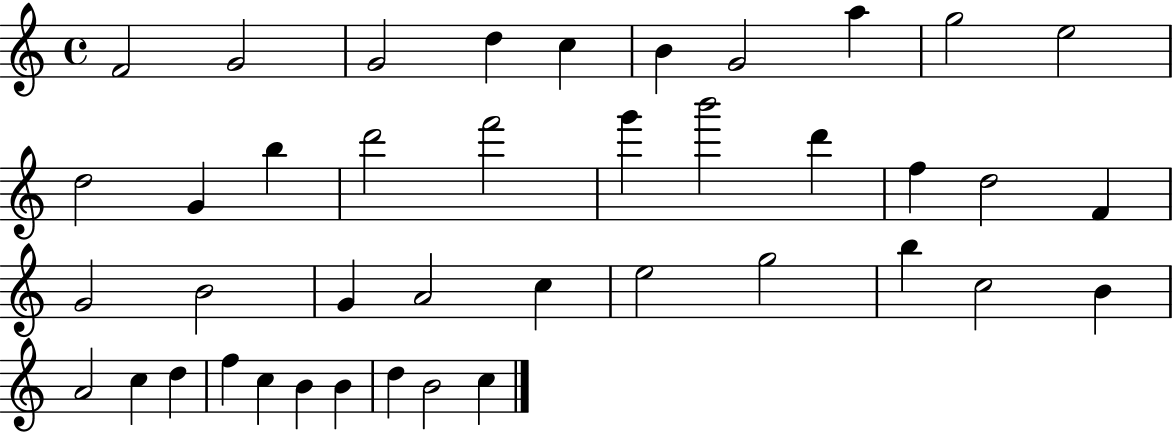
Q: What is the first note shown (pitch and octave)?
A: F4